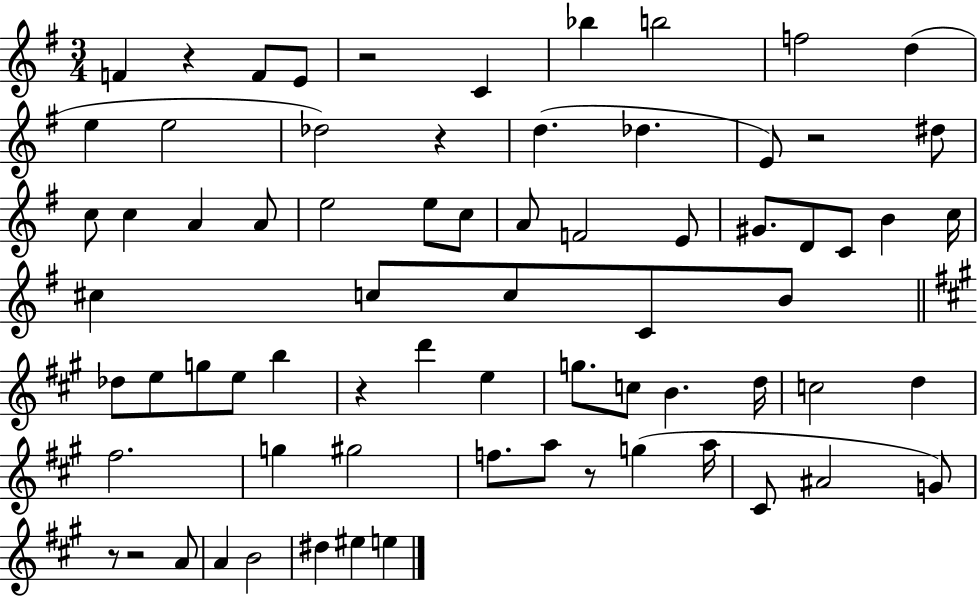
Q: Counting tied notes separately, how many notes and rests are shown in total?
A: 72